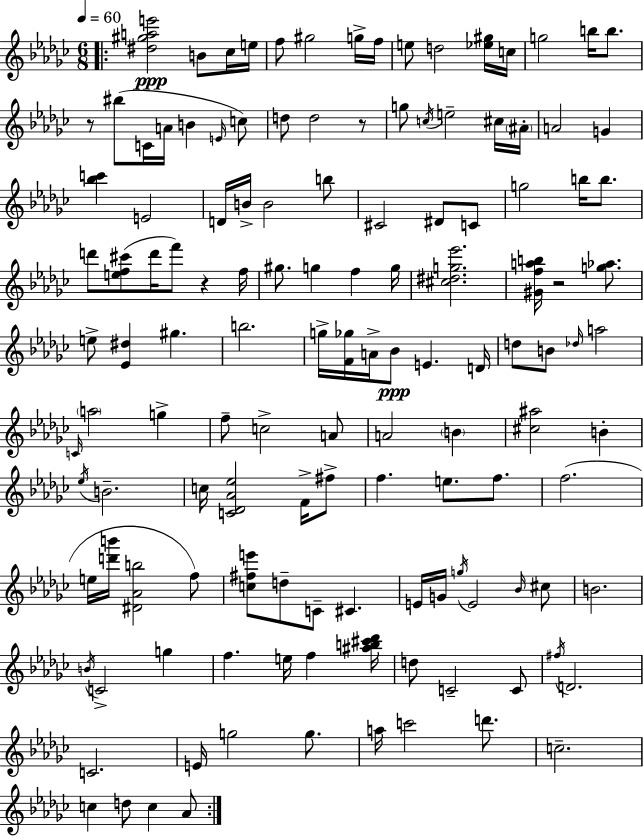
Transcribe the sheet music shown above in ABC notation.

X:1
T:
M:6/8
L:1/8
Q:1/4=60
K:Ebm
|: !ppp![^d^g=a=e']4 =B c/2 =e/2 | f ^g4 !accent!=g/2 f/2 | =e =d4 [_e^g]/2 =c/2 | =g4 =b/2 =b3/2 |
z (^b =C/2 =A/2 =B2 {=E/2} =c) | =d =d4 z | =g {/=c/2} !tenuto!=e4 ^c/2 .^A/2 | =A4 =G2 |
[b=c']2 =E4 | =D/2 !accent!=B/2 =B4 =b | ^C4 ^D =C | =g4 =b/2 =b3/2 |
=d' ([=ef^c'] =d'/2 f') z2 f/2 | ^g3/2 =g2 f2 =g/2 | [^c^d=ge']6 | [^Gf=a=b]/2 z4 [=g_a]3/2 |
!accent!=e [_E^d]2 ^g3 | =b6 | !accent!=g/2 [F_g]/2 !accent!=A/2 !ppp!B =E3 =D/2 | =d =B {_d/2} =a4 |
{=C/2} =a4 !accent!=g2 | !tenuto!f !accent!=c4 =A | =A4 =B2 | [^c^a]4 .=B2 |
{/e/2} !tenuto!=B6 | =c/2 [=CDAe]4 !accent!F/2 !accent!^f | f3 =e3/2 f3/2 | (f6 |
=e/2 [=d'=b']/2 [^DA=b]4 f) | [=c^f=e'] !tenuto!=d !tenuto!=C ^C3 | =E/2 =G/2 {/=g/2} =E4 {B/2} ^c | =B6 |
{/=B/2} !accent!=C4 =g2 | f3 =e/2 f2 [^a=b^c'd']/2 | =d !tenuto!=C4 =C | {/^f/2} =D6 |
=C6 | =E/2 =g4 =g3/2 | =a/2 =c'4 =d'3/2 | !tenuto!=c6 |
=c2 =d =c2 A :|